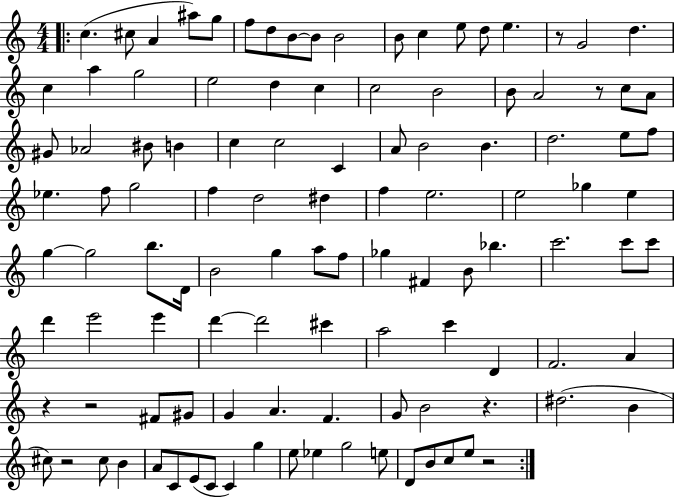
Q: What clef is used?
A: treble